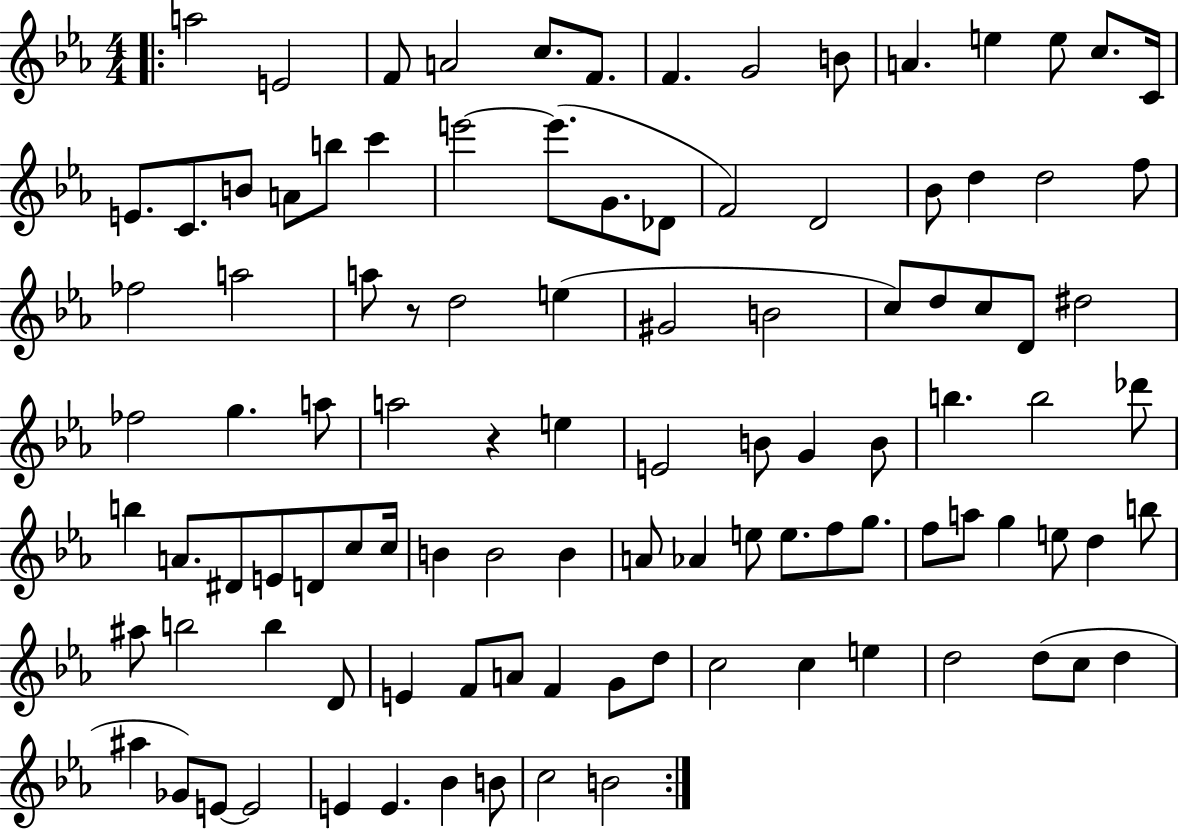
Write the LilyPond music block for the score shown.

{
  \clef treble
  \numericTimeSignature
  \time 4/4
  \key ees \major
  \repeat volta 2 { \bar ".|:" a''2 e'2 | f'8 a'2 c''8. f'8. | f'4. g'2 b'8 | a'4. e''4 e''8 c''8. c'16 | \break e'8. c'8. b'8 a'8 b''8 c'''4 | e'''2~ e'''8.( g'8. des'8 | f'2) d'2 | bes'8 d''4 d''2 f''8 | \break fes''2 a''2 | a''8 r8 d''2 e''4( | gis'2 b'2 | c''8) d''8 c''8 d'8 dis''2 | \break fes''2 g''4. a''8 | a''2 r4 e''4 | e'2 b'8 g'4 b'8 | b''4. b''2 des'''8 | \break b''4 a'8. dis'8 e'8 d'8 c''8 c''16 | b'4 b'2 b'4 | a'8 aes'4 e''8 e''8. f''8 g''8. | f''8 a''8 g''4 e''8 d''4 b''8 | \break ais''8 b''2 b''4 d'8 | e'4 f'8 a'8 f'4 g'8 d''8 | c''2 c''4 e''4 | d''2 d''8( c''8 d''4 | \break ais''4 ges'8) e'8~ e'2 | e'4 e'4. bes'4 b'8 | c''2 b'2 | }
}